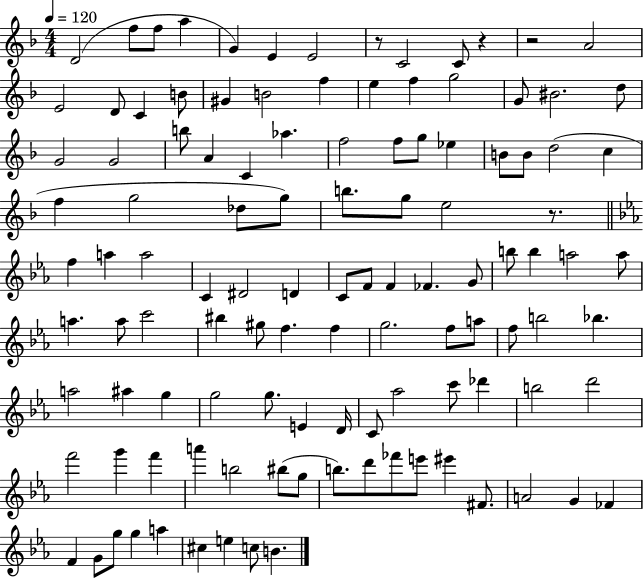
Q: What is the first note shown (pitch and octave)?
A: D4